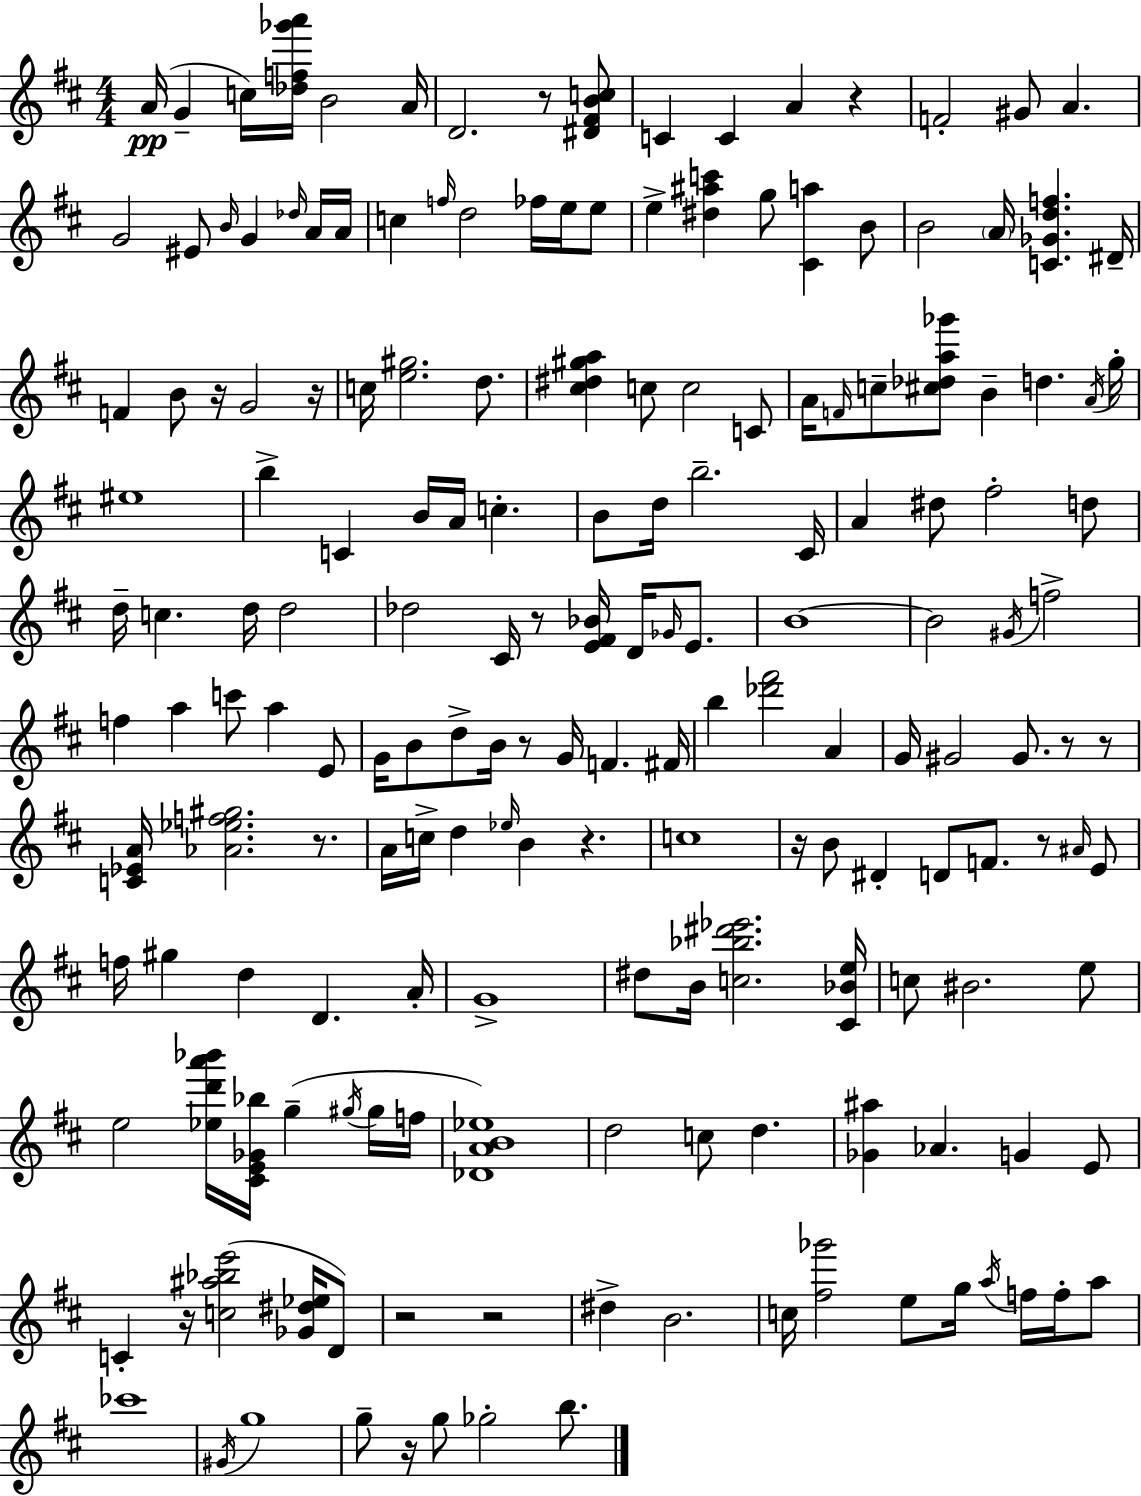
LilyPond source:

{
  \clef treble
  \numericTimeSignature
  \time 4/4
  \key d \major
  a'16(\pp g'4-- c''16) <des'' f'' ges''' a'''>16 b'2 a'16 | d'2. r8 <dis' fis' b' c''>8 | c'4 c'4 a'4 r4 | f'2-. gis'8 a'4. | \break g'2 eis'8 \grace { b'16 } g'4 \grace { des''16 } a'16 a'16 | c''4 \grace { f''16 } d''2 fes''16 e''16 e''8 | e''4-> <dis'' ais'' c'''>4 g''8 <cis' a''>4 b'8 | b'2 \parenthesize a'16 <c' ges' d'' f''>4. dis'16-- | \break f'4 b'8 r16 g'2 r16 | c''16 <e'' gis''>2. d''8. | <cis'' dis'' gis'' a''>4 c''8 c''2 c'8 | a'16 \grace { f'16 } c''8-- <cis'' des'' a'' ges'''>8 b'4-- d''4. \acciaccatura { a'16 } g''16-. | \break eis''1 | b''4-> c'4 b'16 a'16 c''4.-. | b'8 d''16 b''2.-- cis'16 | a'4 dis''8 fis''2-. d''8 | \break d''16-- c''4. d''16 d''2 | des''2 cis'16 r8 <e' fis' bes'>16 d'16 \grace { ges'16 } e'8. | b'1~ | b'2 \acciaccatura { gis'16 } f''2-> | \break f''4 a''4 c'''8 a''4 e'8 | g'16 b'8 d''8-> b'16 r8 g'16 f'4. fis'16 | b''4 <des''' fis'''>2 a'4 | g'16 gis'2 gis'8. r8 r8 | \break <c' ees' a'>16 <aes' ees'' f'' gis''>2. r8. | a'16 c''16-> d''4 \grace { ees''16 } b'4 r4. | c''1 | r16 b'8 dis'4-. d'8 f'8. r8 \grace { ais'16 } e'8 | \break f''16 gis''4 d''4 d'4. a'16-. | g'1-> | dis''8 b'16 <c'' bes'' dis''' ees'''>2. <cis' bes' e''>16 | c''8 bis'2. e''8 | \break e''2 <ees'' d''' a''' bes'''>16 <cis' e' ges' bes''>16 g''4--( \acciaccatura { gis''16 } gis''16 f''16 | <des' a' b' ees''>1) | d''2 c''8 d''4. | <ges' ais''>4 aes'4. g'4 e'8 | \break c'4-. r16 <c'' ais'' bes'' e'''>2( <ges' dis'' ees''>16 d'8) | r2 r2 | dis''4-> b'2. | c''16 <fis'' ges'''>2 e''8 g''16 \acciaccatura { a''16 } f''16 f''16-. a''8 | \break ces'''1 | \acciaccatura { gis'16 } g''1 | g''8-- r16 g''8 ges''2-. b''8. | \bar "|."
}